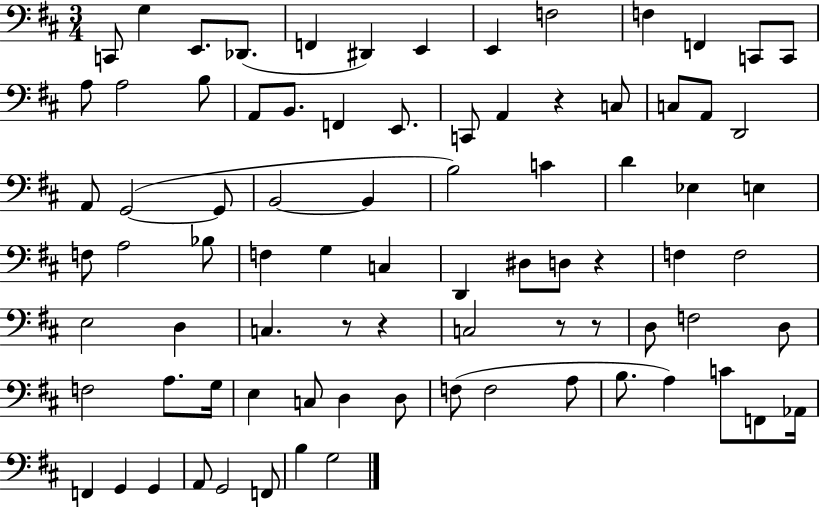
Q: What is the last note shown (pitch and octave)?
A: G3